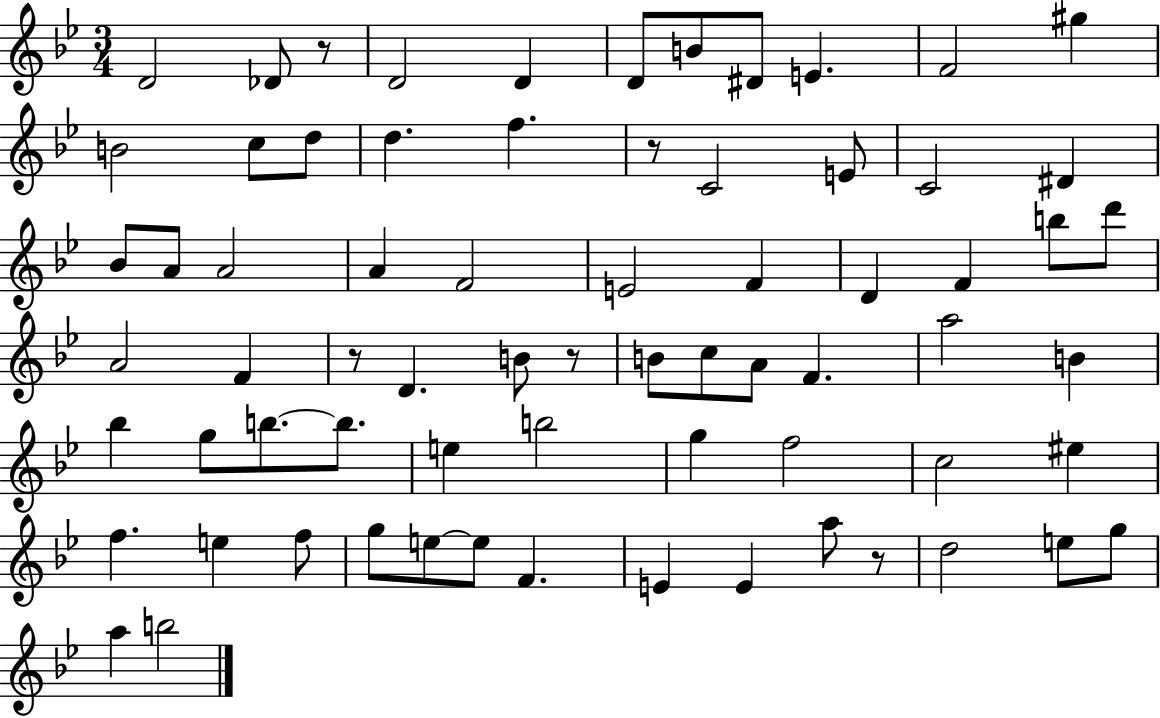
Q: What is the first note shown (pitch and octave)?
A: D4